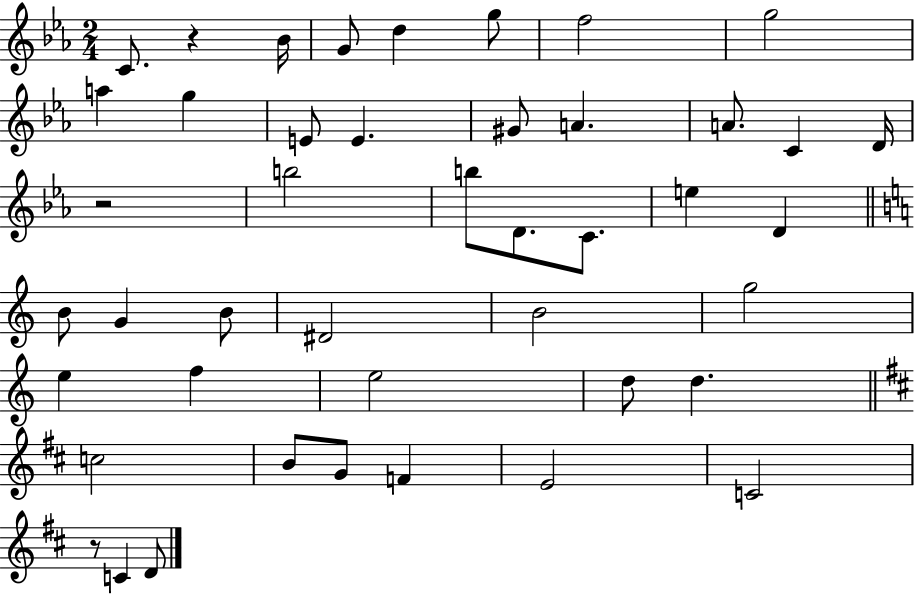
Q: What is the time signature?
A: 2/4